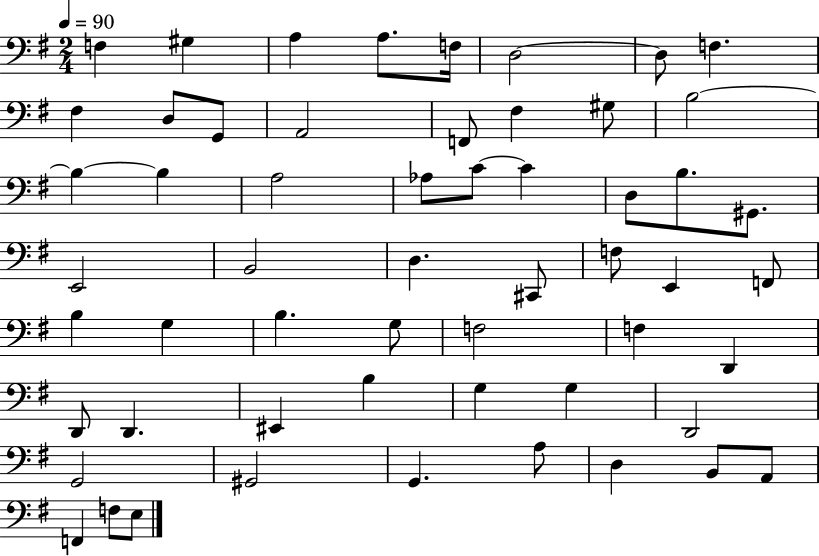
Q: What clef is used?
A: bass